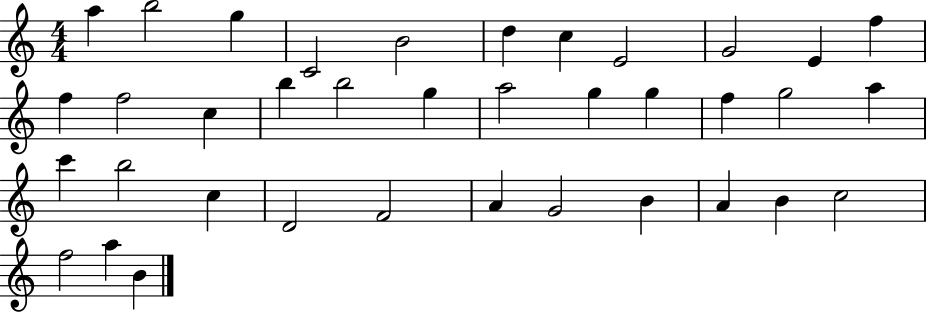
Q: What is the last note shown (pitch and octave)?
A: B4